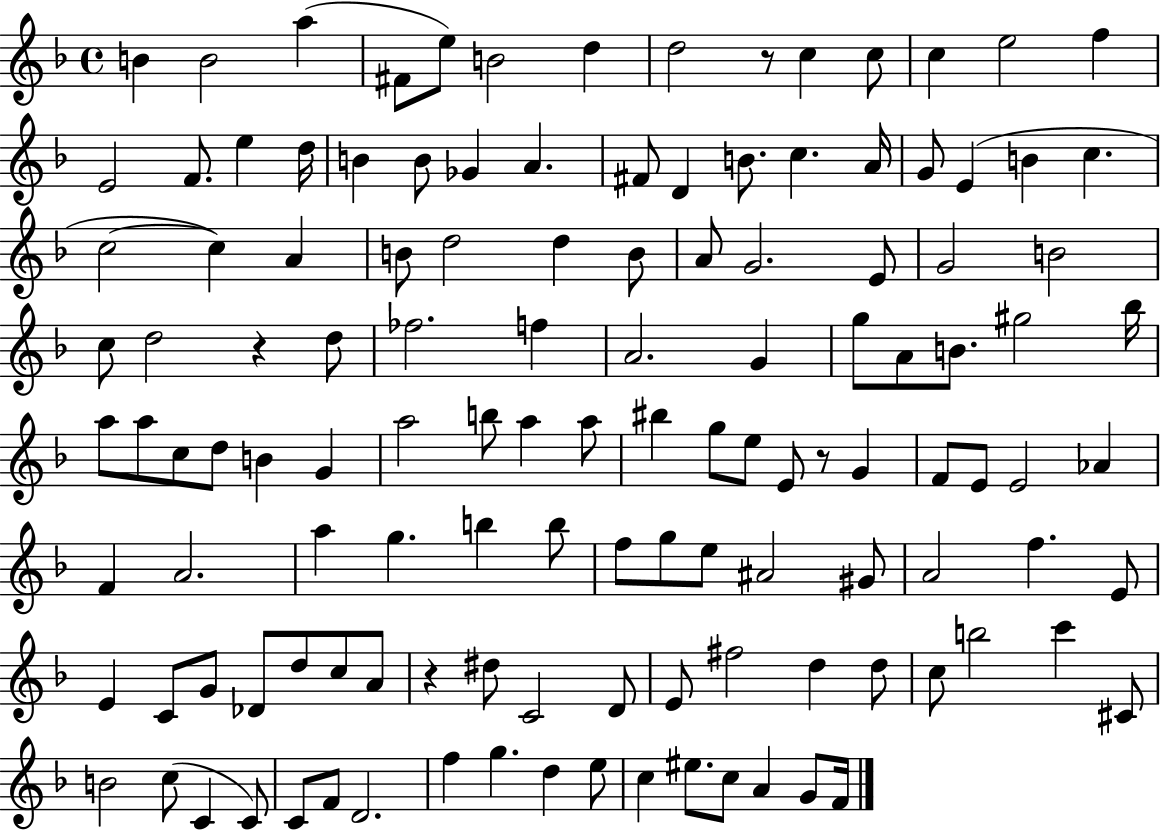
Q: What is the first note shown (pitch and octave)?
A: B4